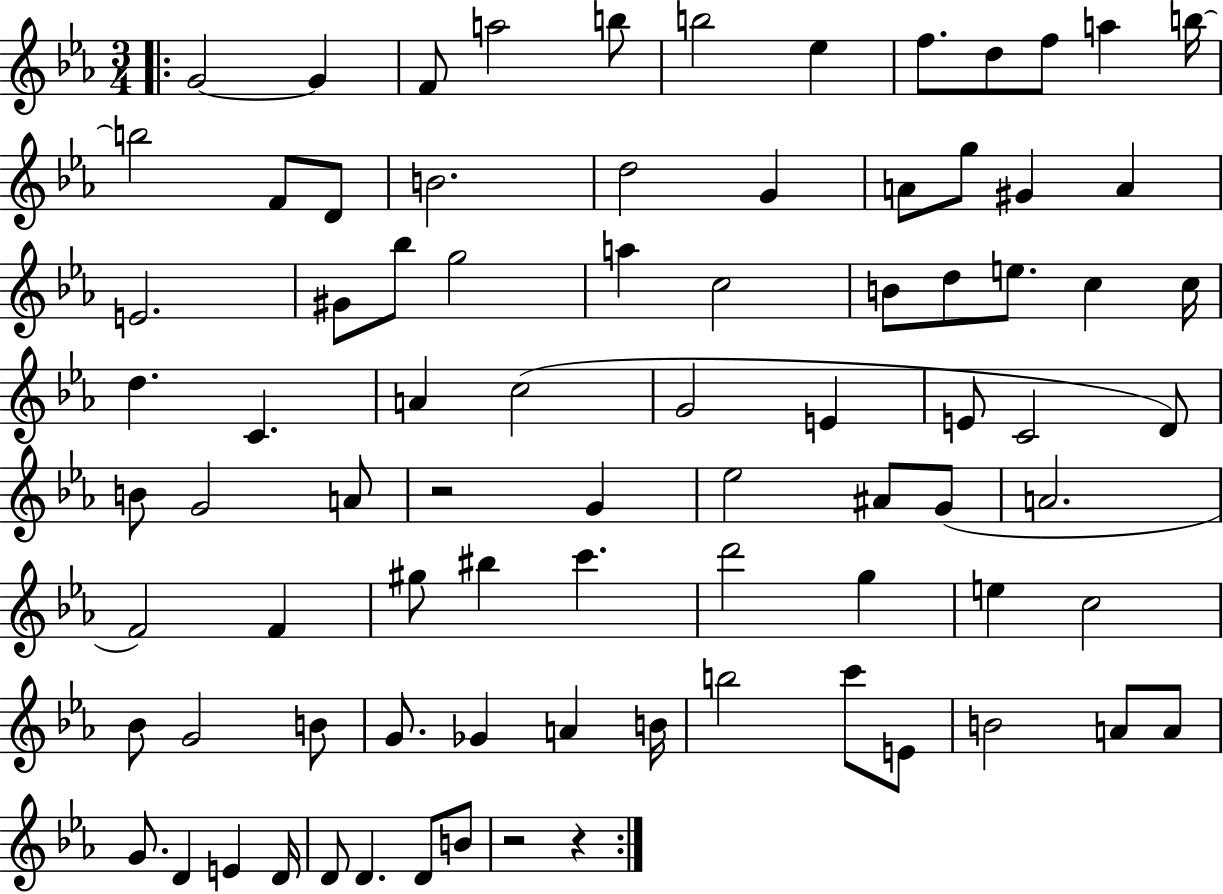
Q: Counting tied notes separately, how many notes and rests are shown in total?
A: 83